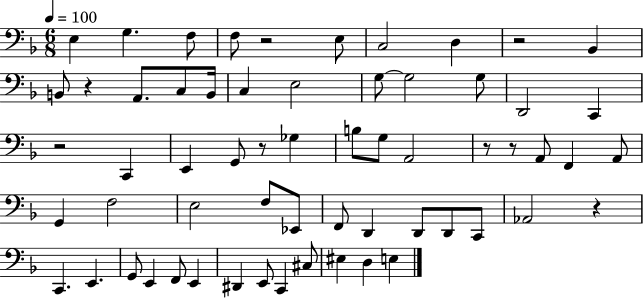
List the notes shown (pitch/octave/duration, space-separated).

E3/q G3/q. F3/e F3/e R/h E3/e C3/h D3/q R/h Bb2/q B2/e R/q A2/e. C3/e B2/s C3/q E3/h G3/e G3/h G3/e D2/h C2/q R/h C2/q E2/q G2/e R/e Gb3/q B3/e G3/e A2/h R/e R/e A2/e F2/q A2/e G2/q F3/h E3/h F3/e Eb2/e F2/e D2/q D2/e D2/e C2/e Ab2/h R/q C2/q. E2/q. G2/e E2/q F2/e E2/q D#2/q E2/e C2/q C#3/e E#3/q D3/q E3/q